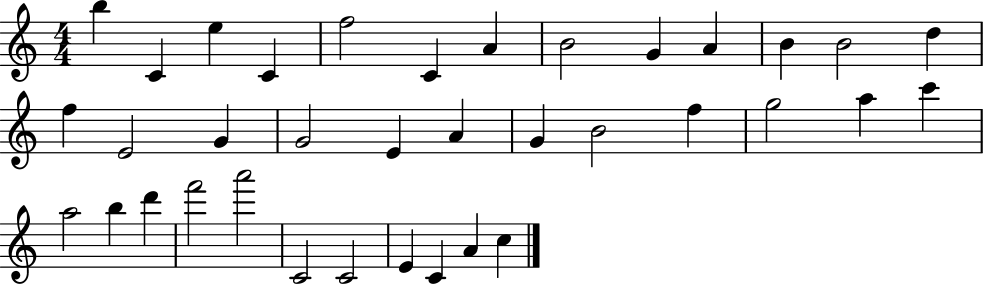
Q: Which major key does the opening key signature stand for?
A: C major